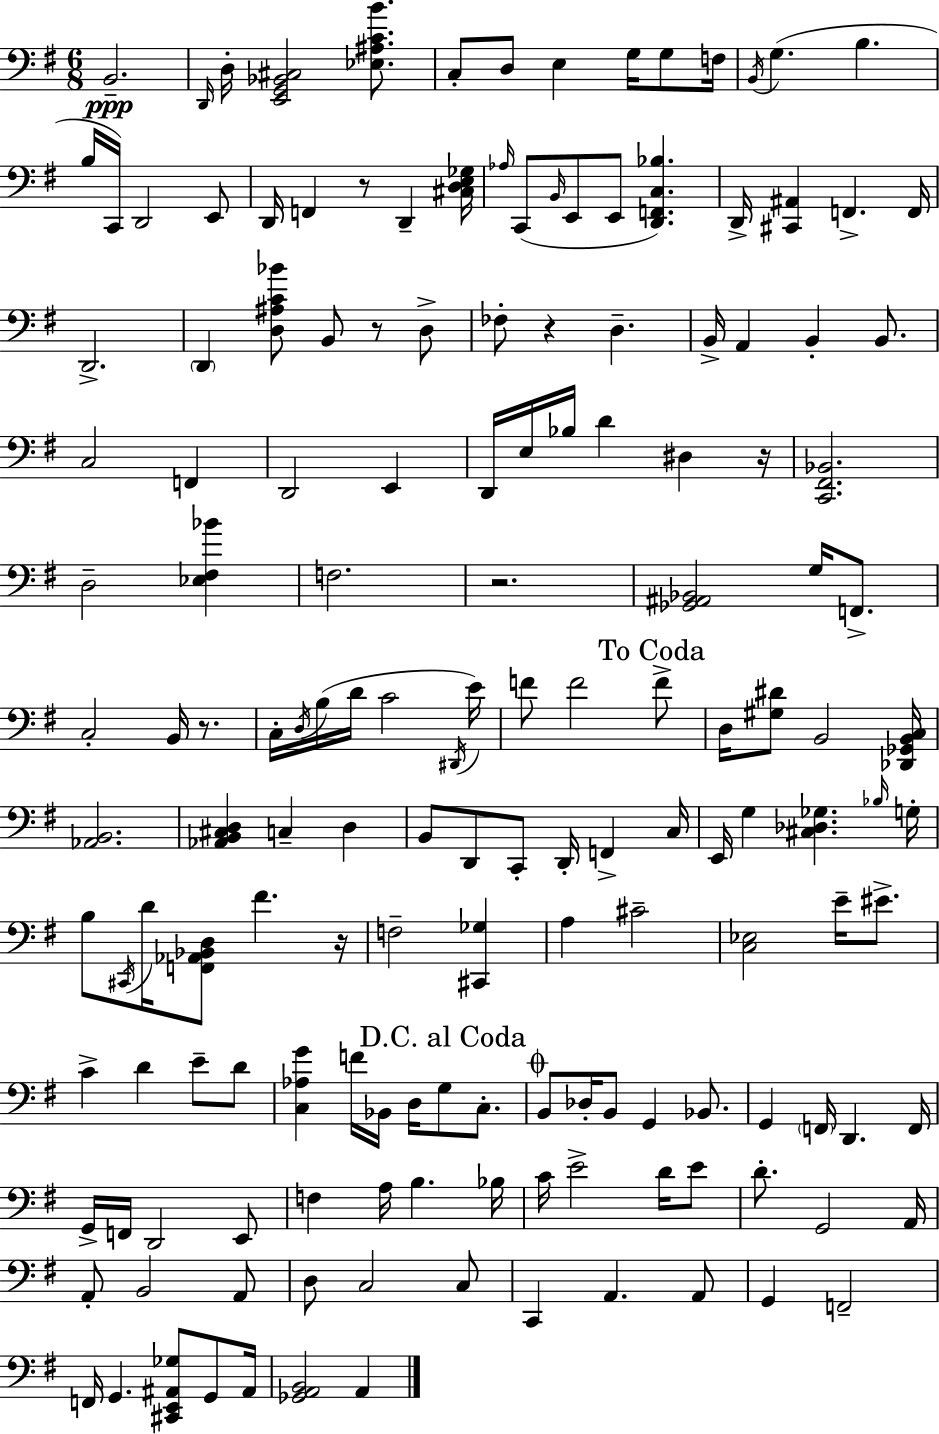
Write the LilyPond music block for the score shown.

{
  \clef bass
  \numericTimeSignature
  \time 6/8
  \key g \major
  b,2.--\ppp | \grace { d,16 } d16-. <e, g, bes, cis>2 <ees ais c' b'>8. | c8-. d8 e4 g16 g8 f16 | \acciaccatura { b,16 } g4.( b4. | \break b16 c,16) d,2 e,8 | d,16 f,4 r8 d,4-- <cis d e ges>16 | \grace { aes16 }( c,8 \grace { b,16 } e,8 e,8 <d, f, c bes>4.) | d,16-> <cis, ais,>4 f,4.-> f,16 | \break d,2.-> | \parenthesize d,4 <d ais c' bes'>8 b,8 r8 d8-> | fes8-. r4 d4.-- | b,16-> a,4 b,4-. b,8. | \break c2 f,4 | d,2 e,4 | d,16 e16 bes16 d'4 dis4 r16 | <c, fis, bes,>2. | \break d2-- <ees fis bes'>4 | f2. | r2. | <ges, ais, bes,>2 g16 f,8.-> | \break c2-. b,16 r8. | c16-. \acciaccatura { d16 } b16( d'16 c'2 \acciaccatura { dis,16 } e'16) | f'8 f'2 f'8-> | \once \override Score.RehearsalMark.break-visibility = #begin-of-line-invisible \once \override Score.RehearsalMark.self-alignment-X = #RIGHT \mark "To Coda" d16 <gis dis'>8 b,2 <des, ges, b, c>16 | \break <aes, b,>2. | <aes, b, cis d>4 c4-- d4 | b,8 d,8 c,8-. d,16-. f,4-> c16 | e,16 g4 <cis des ges>4. \grace { bes16 } g16-. | \break b8 \acciaccatura { cis,16 } d'16 <f, aes, bes, d>8 fis'4. r16 | f2-- <cis, ges>4 | a4 cis'2-- | <c ees>2 e'16-- eis'8.-> | \break c'4-> d'4 e'8-- d'8 | <c aes g'>4 f'16 bes,16 d16 g8 c8.-. | \once \override Score.RehearsalMark.break-visibility = #begin-of-line-invisible \once \override Score.RehearsalMark.self-alignment-X = #RIGHT \mark "D.C. al Coda" <>^\markup { \musicglyph "scripts.coda" } b,8 des16-. b,8 g,4 bes,8. | g,4 \parenthesize f,16 d,4. f,16 | \break g,16-> f,16 d,2 e,8 | f4 a16 b4. bes16 | c'16 e'2-> d'16 e'8 | d'8.-. g,2 a,16 | \break a,8-. b,2 a,8 | d8 c2 c8 | c,4 a,4. a,8 | g,4 f,2-- | \break f,16 g,4. <cis, e, ais, ges>8 g,8 ais,16 | <ges, a, b,>2 a,4 | \bar "|."
}